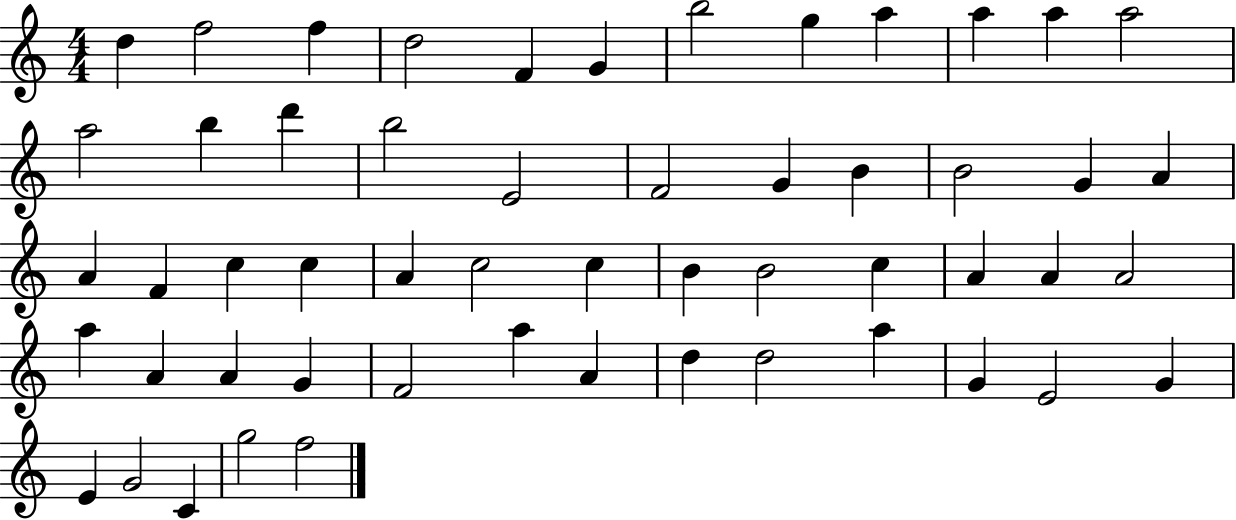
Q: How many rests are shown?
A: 0